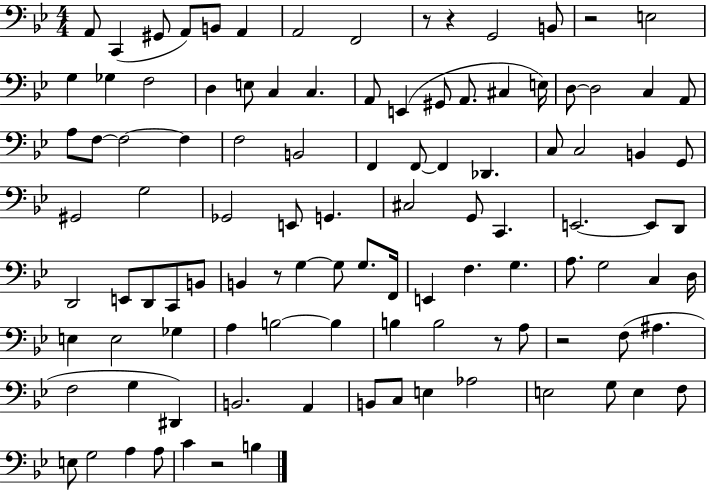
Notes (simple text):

A2/e C2/q G#2/e A2/e B2/e A2/q A2/h F2/h R/e R/q G2/h B2/e R/h E3/h G3/q Gb3/q F3/h D3/q E3/e C3/q C3/q. A2/e E2/q G#2/e A2/e. C#3/q E3/s D3/e D3/h C3/q A2/e A3/e F3/e F3/h F3/q F3/h B2/h F2/q F2/e F2/q Db2/q. C3/e C3/h B2/q G2/e G#2/h G3/h Gb2/h E2/e G2/q. C#3/h G2/e C2/q. E2/h. E2/e D2/e D2/h E2/e D2/e C2/e B2/e B2/q R/e G3/q G3/e G3/e. F2/s E2/q F3/q. G3/q. A3/e. G3/h C3/q D3/s E3/q E3/h Gb3/q A3/q B3/h B3/q B3/q B3/h R/e A3/e R/h F3/e A#3/q. F3/h G3/q D#2/q B2/h. A2/q B2/e C3/e E3/q Ab3/h E3/h G3/e E3/q F3/e E3/e G3/h A3/q A3/e C4/q R/h B3/q